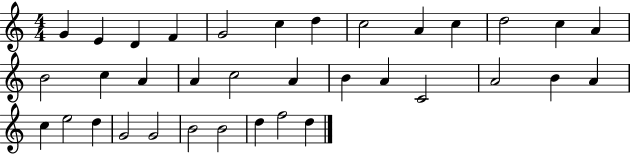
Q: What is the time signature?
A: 4/4